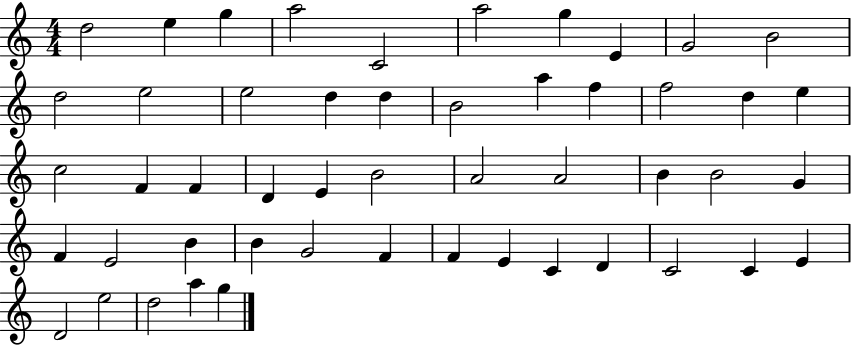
{
  \clef treble
  \numericTimeSignature
  \time 4/4
  \key c \major
  d''2 e''4 g''4 | a''2 c'2 | a''2 g''4 e'4 | g'2 b'2 | \break d''2 e''2 | e''2 d''4 d''4 | b'2 a''4 f''4 | f''2 d''4 e''4 | \break c''2 f'4 f'4 | d'4 e'4 b'2 | a'2 a'2 | b'4 b'2 g'4 | \break f'4 e'2 b'4 | b'4 g'2 f'4 | f'4 e'4 c'4 d'4 | c'2 c'4 e'4 | \break d'2 e''2 | d''2 a''4 g''4 | \bar "|."
}